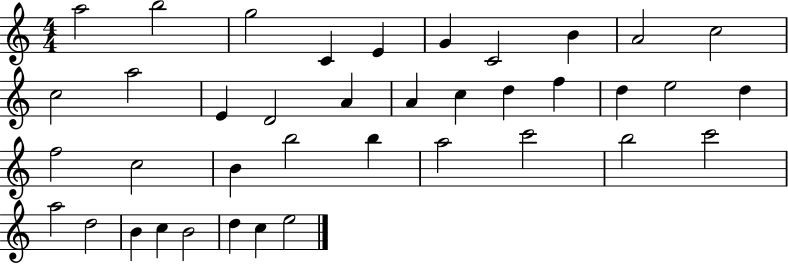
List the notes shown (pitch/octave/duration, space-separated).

A5/h B5/h G5/h C4/q E4/q G4/q C4/h B4/q A4/h C5/h C5/h A5/h E4/q D4/h A4/q A4/q C5/q D5/q F5/q D5/q E5/h D5/q F5/h C5/h B4/q B5/h B5/q A5/h C6/h B5/h C6/h A5/h D5/h B4/q C5/q B4/h D5/q C5/q E5/h